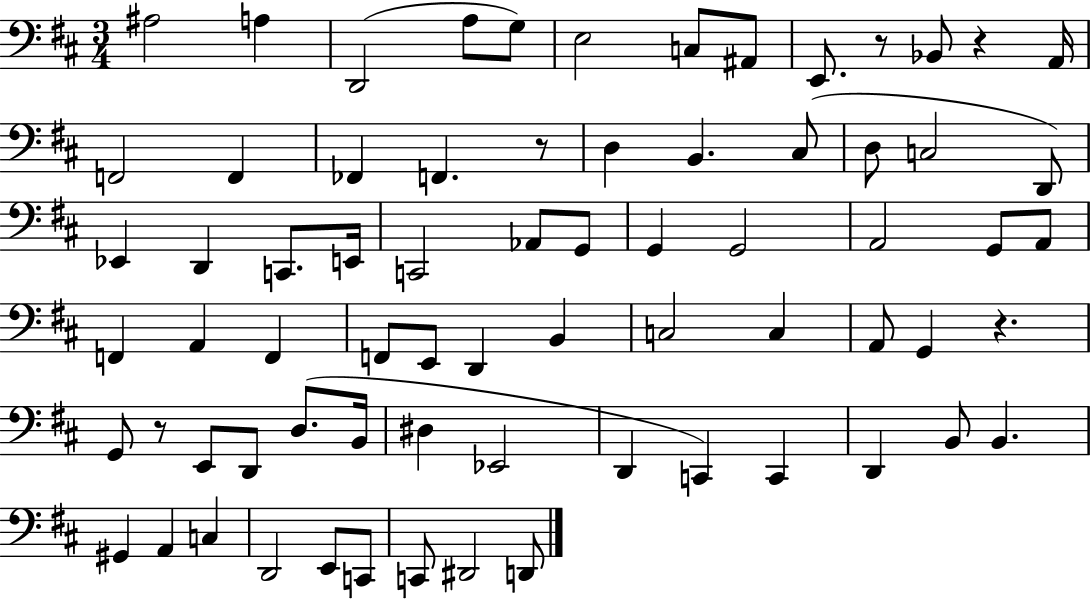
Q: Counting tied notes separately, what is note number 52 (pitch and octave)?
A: D2